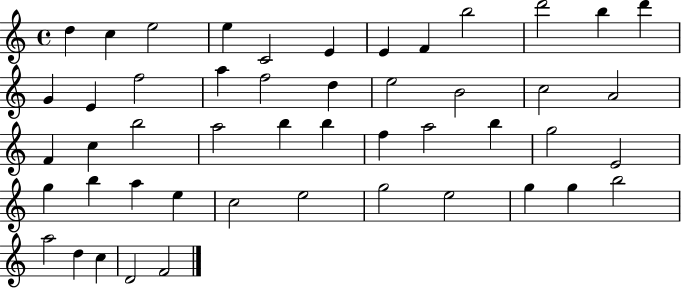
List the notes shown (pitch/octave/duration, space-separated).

D5/q C5/q E5/h E5/q C4/h E4/q E4/q F4/q B5/h D6/h B5/q D6/q G4/q E4/q F5/h A5/q F5/h D5/q E5/h B4/h C5/h A4/h F4/q C5/q B5/h A5/h B5/q B5/q F5/q A5/h B5/q G5/h E4/h G5/q B5/q A5/q E5/q C5/h E5/h G5/h E5/h G5/q G5/q B5/h A5/h D5/q C5/q D4/h F4/h